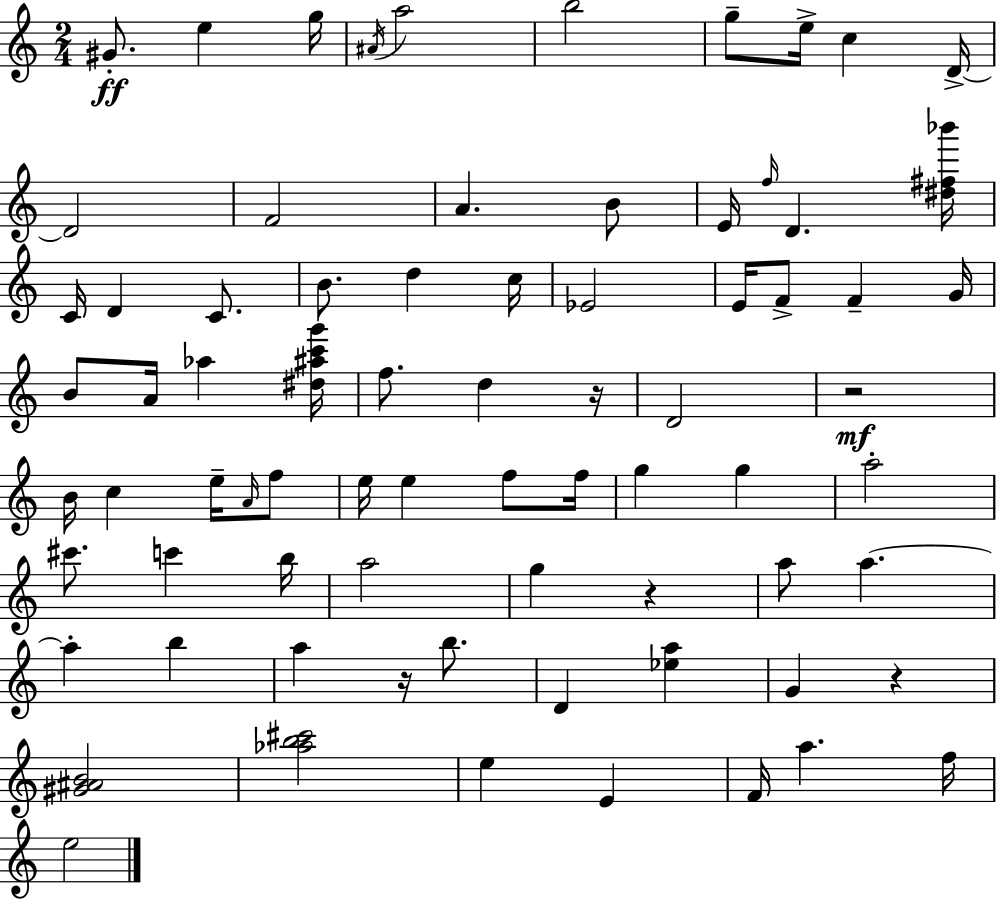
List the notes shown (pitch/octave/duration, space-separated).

G#4/e. E5/q G5/s {A#4/s} A5/h B5/h G5/e E5/s C5/q D4/s D4/h F4/h A4/q. B4/e E4/s {F5/s} D4/q. [D#5,F#5,Bb6]/s C4/s D4/q C4/e. B4/e. D5/q C5/s Eb4/h E4/s F4/e F4/q G4/s B4/e A4/s Ab5/q [D#5,A#5,C6,G6]/s F5/e. D5/q R/s D4/h R/h B4/s C5/q E5/s {A4/s} F5/e E5/s E5/q F5/e F5/s G5/q G5/q A5/h C#6/e. C6/q B5/s A5/h G5/q R/q A5/e A5/q. A5/q B5/q A5/q R/s B5/e. D4/q [Eb5,A5]/q G4/q R/q [G#4,A#4,B4]/h [Ab5,B5,C#6]/h E5/q E4/q F4/s A5/q. F5/s E5/h